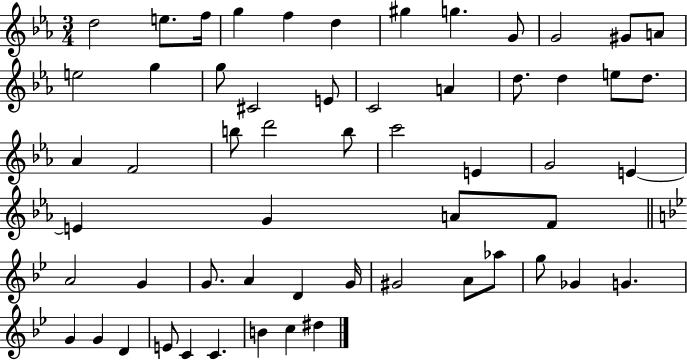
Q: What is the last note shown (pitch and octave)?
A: D#5